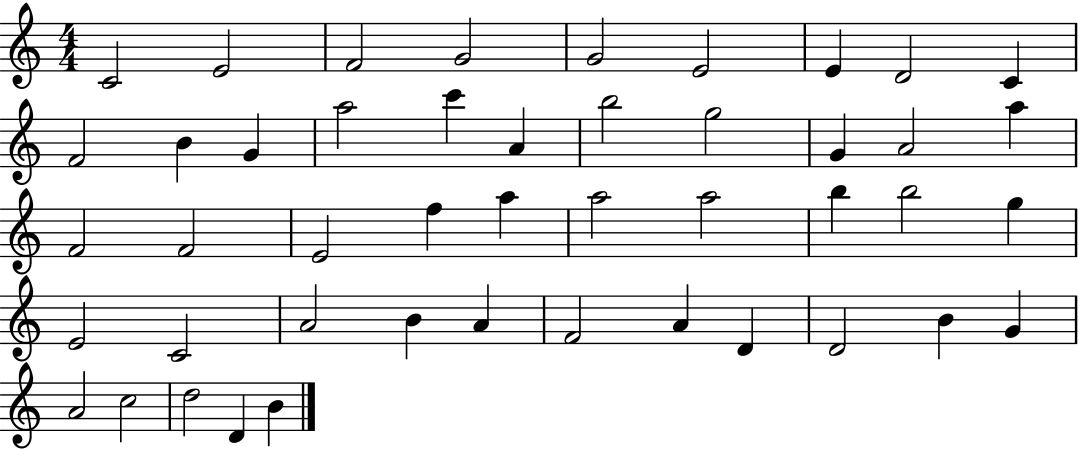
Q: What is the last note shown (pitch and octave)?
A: B4